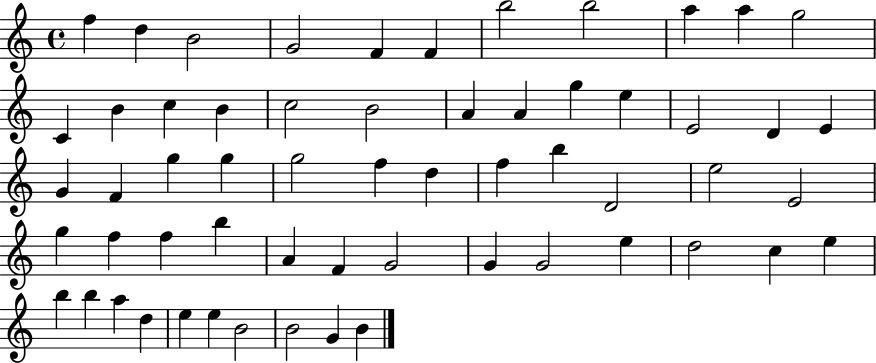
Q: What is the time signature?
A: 4/4